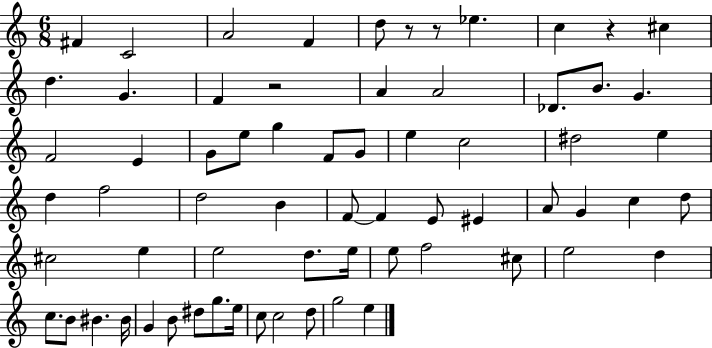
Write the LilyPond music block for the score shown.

{
  \clef treble
  \numericTimeSignature
  \time 6/8
  \key c \major
  fis'4 c'2 | a'2 f'4 | d''8 r8 r8 ees''4. | c''4 r4 cis''4 | \break d''4. g'4. | f'4 r2 | a'4 a'2 | des'8. b'8. g'4. | \break f'2 e'4 | g'8 e''8 g''4 f'8 g'8 | e''4 c''2 | dis''2 e''4 | \break d''4 f''2 | d''2 b'4 | f'8~ f'4 e'8 eis'4 | a'8 g'4 c''4 d''8 | \break cis''2 e''4 | e''2 d''8. e''16 | e''8 f''2 cis''8 | e''2 d''4 | \break c''8. b'8 bis'4. bis'16 | g'4 b'8 dis''8 g''8. e''16 | c''8 c''2 d''8 | g''2 e''4 | \break \bar "|."
}